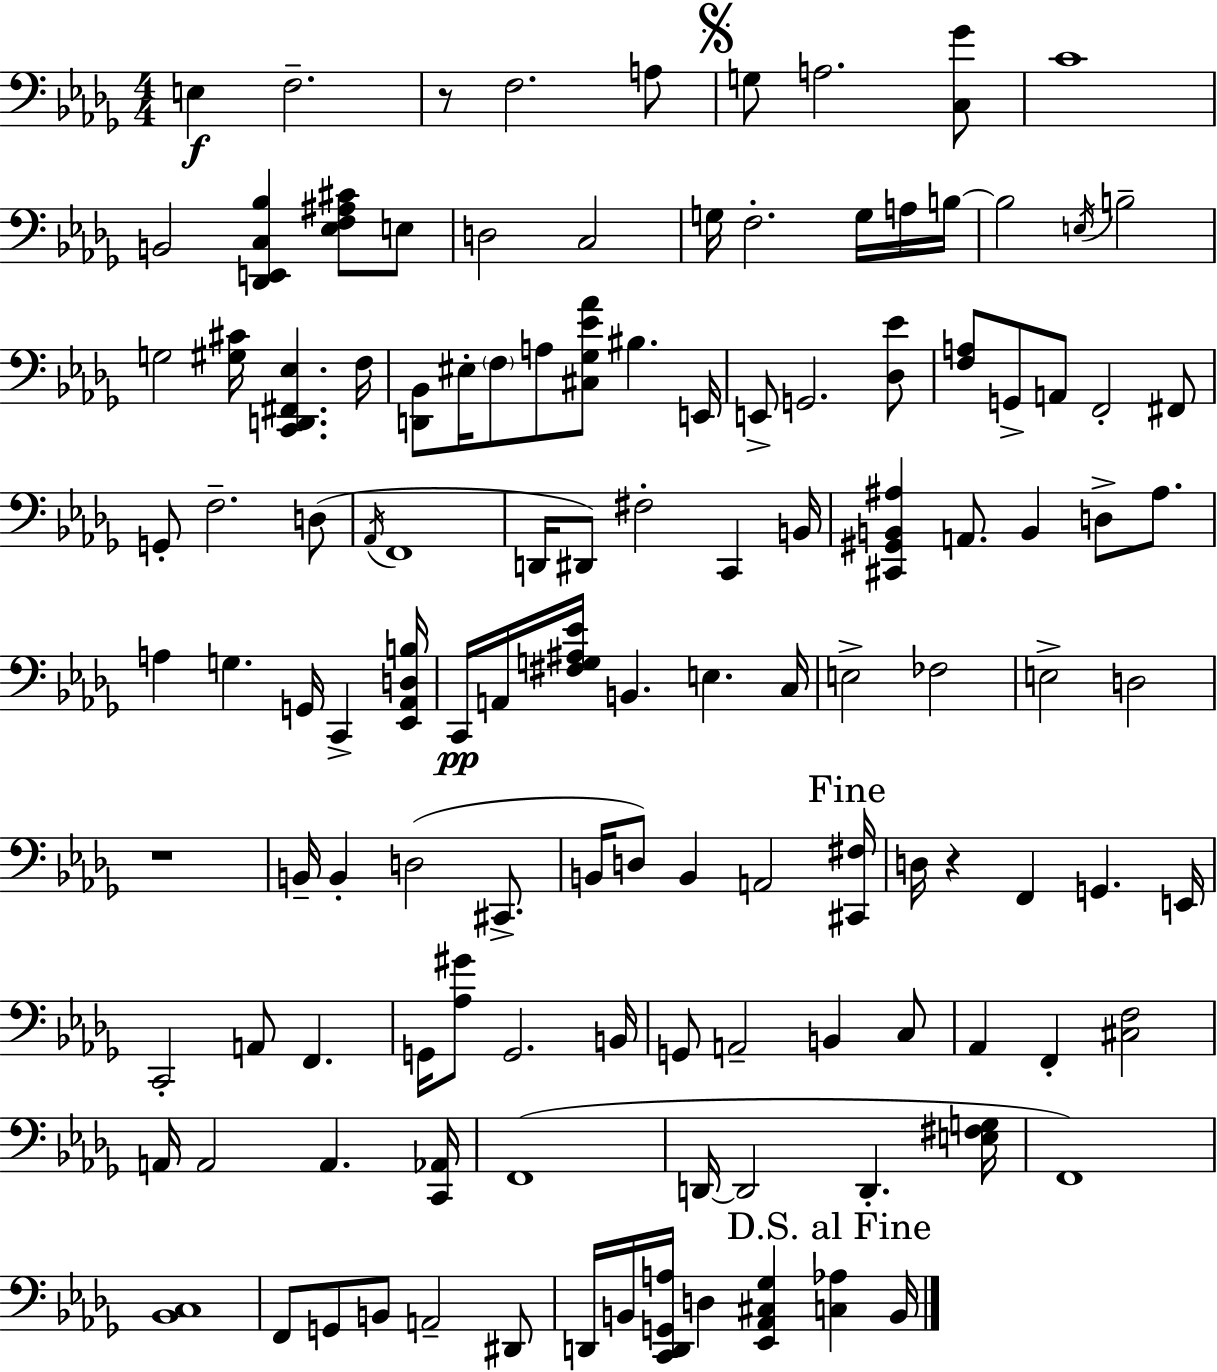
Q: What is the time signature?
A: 4/4